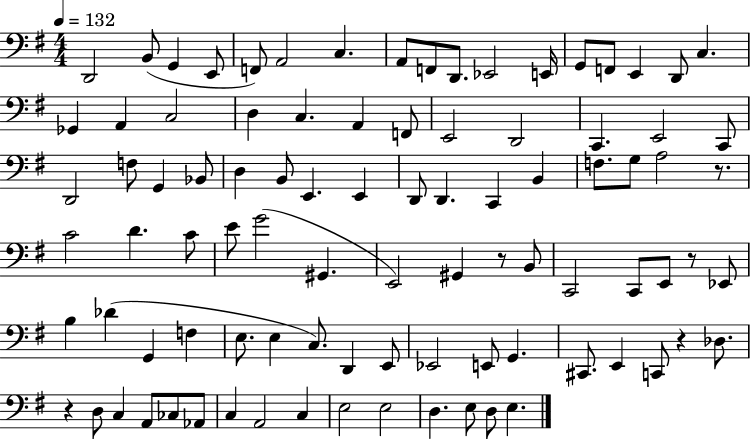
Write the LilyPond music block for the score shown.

{
  \clef bass
  \numericTimeSignature
  \time 4/4
  \key g \major
  \tempo 4 = 132
  d,2 b,8( g,4 e,8 | f,8) a,2 c4. | a,8 f,8 d,8. ees,2 e,16 | g,8 f,8 e,4 d,8 c4. | \break ges,4 a,4 c2 | d4 c4. a,4 f,8 | e,2 d,2 | c,4. e,2 c,8 | \break d,2 f8 g,4 bes,8 | d4 b,8 e,4. e,4 | d,8 d,4. c,4 b,4 | f8. g8 a2 r8. | \break c'2 d'4. c'8 | e'8 g'2( gis,4. | e,2) gis,4 r8 b,8 | c,2 c,8 e,8 r8 ees,8 | \break b4 des'4( g,4 f4 | e8. e4 c8.) d,4 e,8 | ees,2 e,8 g,4. | cis,8. e,4 c,8 r4 des8. | \break r4 d8 c4 a,8 ces8 aes,8 | c4 a,2 c4 | e2 e2 | d4. e8 d8 e4. | \break \bar "|."
}